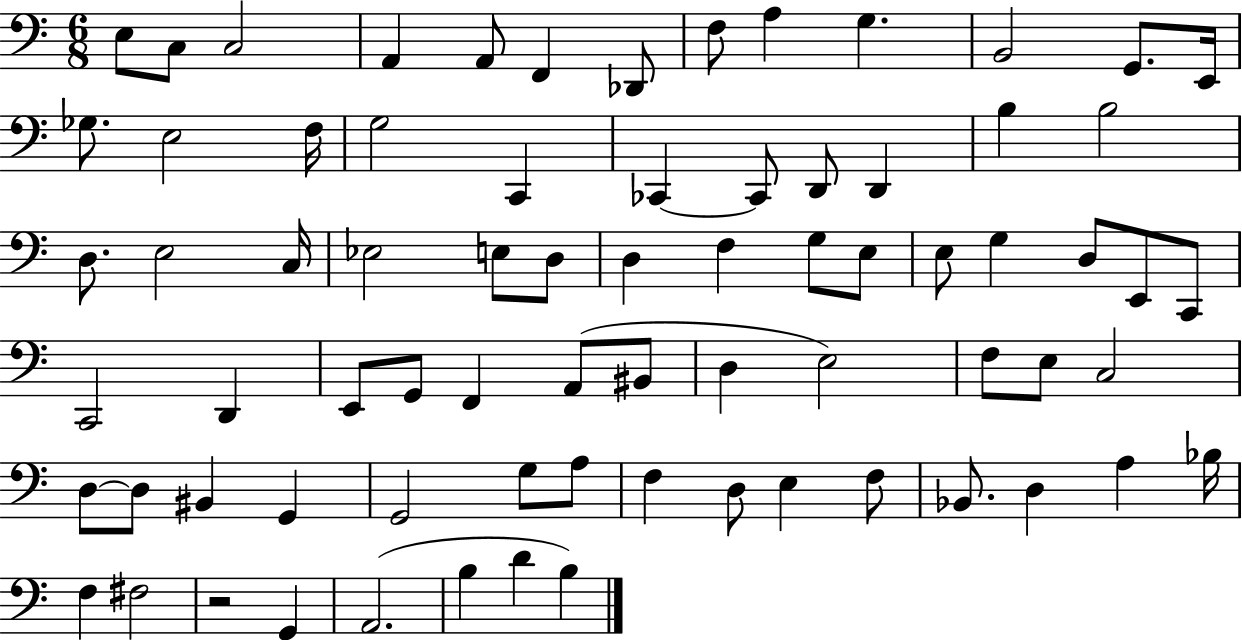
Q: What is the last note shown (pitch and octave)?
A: B3